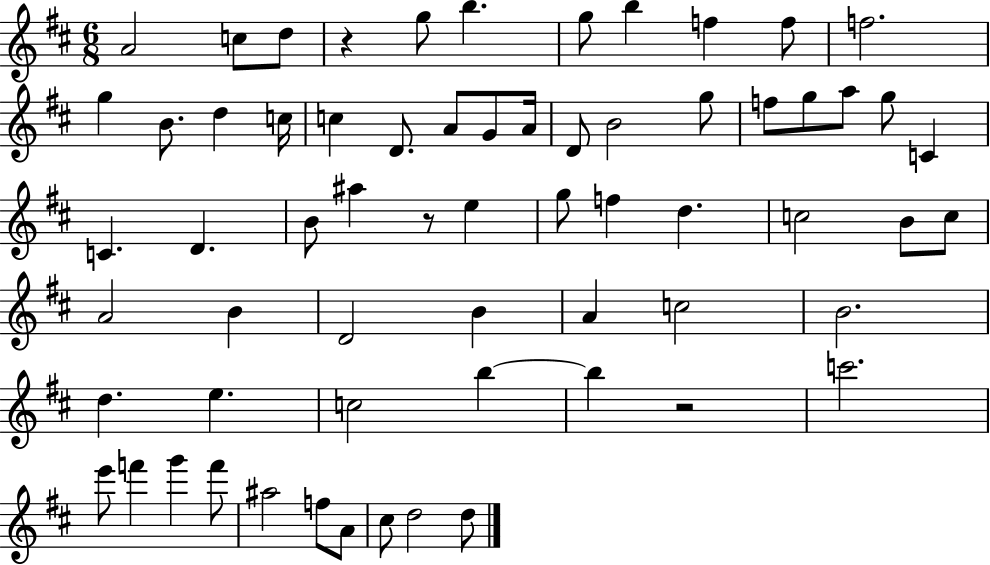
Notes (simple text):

A4/h C5/e D5/e R/q G5/e B5/q. G5/e B5/q F5/q F5/e F5/h. G5/q B4/e. D5/q C5/s C5/q D4/e. A4/e G4/e A4/s D4/e B4/h G5/e F5/e G5/e A5/e G5/e C4/q C4/q. D4/q. B4/e A#5/q R/e E5/q G5/e F5/q D5/q. C5/h B4/e C5/e A4/h B4/q D4/h B4/q A4/q C5/h B4/h. D5/q. E5/q. C5/h B5/q B5/q R/h C6/h. E6/e F6/q G6/q F6/e A#5/h F5/e A4/e C#5/e D5/h D5/e